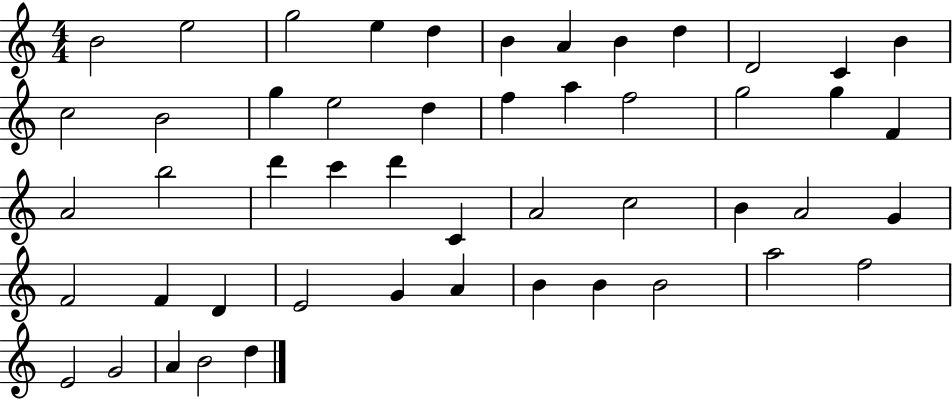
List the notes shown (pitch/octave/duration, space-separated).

B4/h E5/h G5/h E5/q D5/q B4/q A4/q B4/q D5/q D4/h C4/q B4/q C5/h B4/h G5/q E5/h D5/q F5/q A5/q F5/h G5/h G5/q F4/q A4/h B5/h D6/q C6/q D6/q C4/q A4/h C5/h B4/q A4/h G4/q F4/h F4/q D4/q E4/h G4/q A4/q B4/q B4/q B4/h A5/h F5/h E4/h G4/h A4/q B4/h D5/q